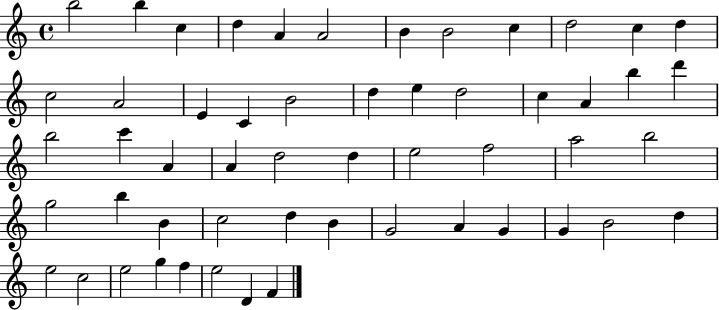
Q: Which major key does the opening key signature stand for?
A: C major